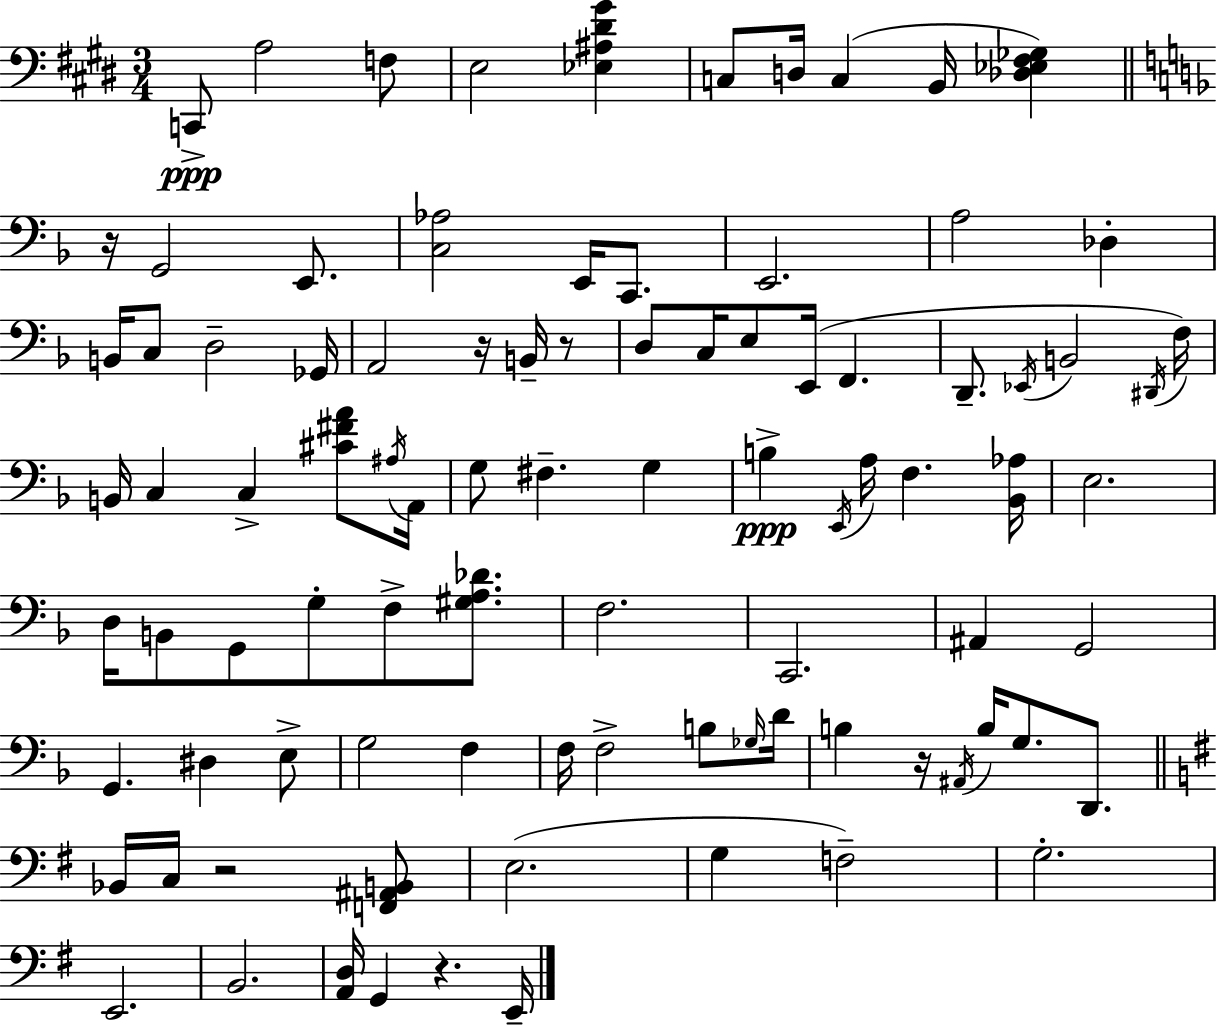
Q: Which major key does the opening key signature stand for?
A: E major